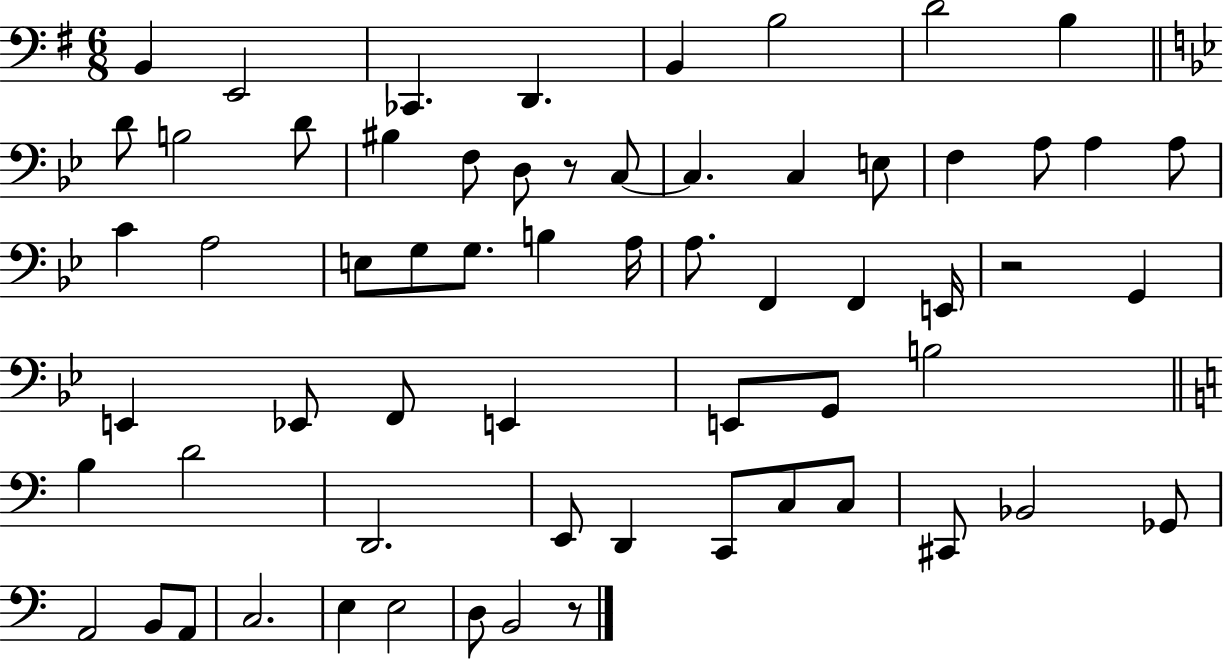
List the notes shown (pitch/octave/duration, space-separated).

B2/q E2/h Cb2/q. D2/q. B2/q B3/h D4/h B3/q D4/e B3/h D4/e B#3/q F3/e D3/e R/e C3/e C3/q. C3/q E3/e F3/q A3/e A3/q A3/e C4/q A3/h E3/e G3/e G3/e. B3/q A3/s A3/e. F2/q F2/q E2/s R/h G2/q E2/q Eb2/e F2/e E2/q E2/e G2/e B3/h B3/q D4/h D2/h. E2/e D2/q C2/e C3/e C3/e C#2/e Bb2/h Gb2/e A2/h B2/e A2/e C3/h. E3/q E3/h D3/e B2/h R/e